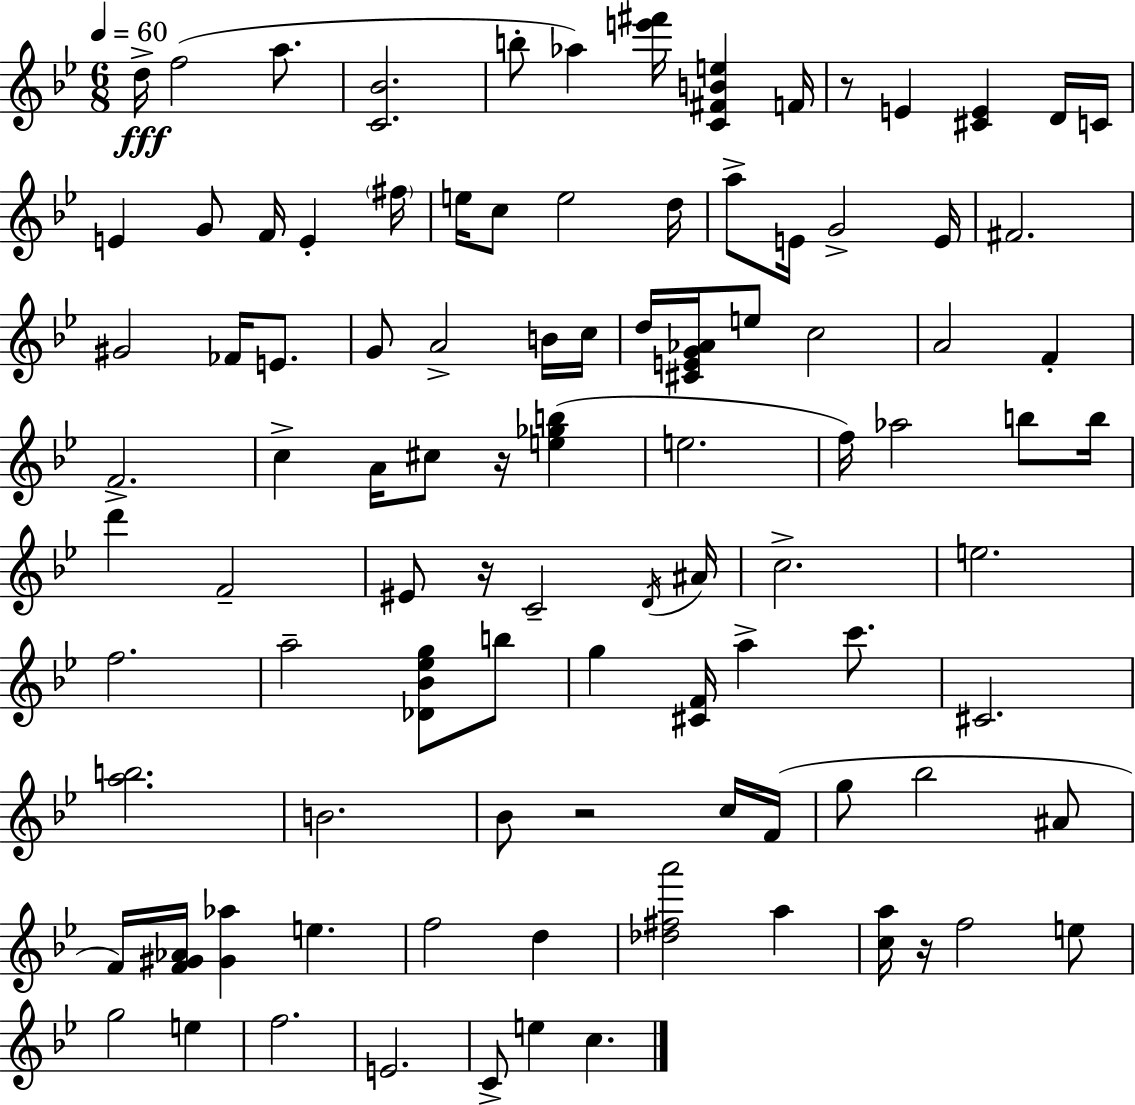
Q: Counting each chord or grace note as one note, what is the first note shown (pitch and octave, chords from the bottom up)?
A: D5